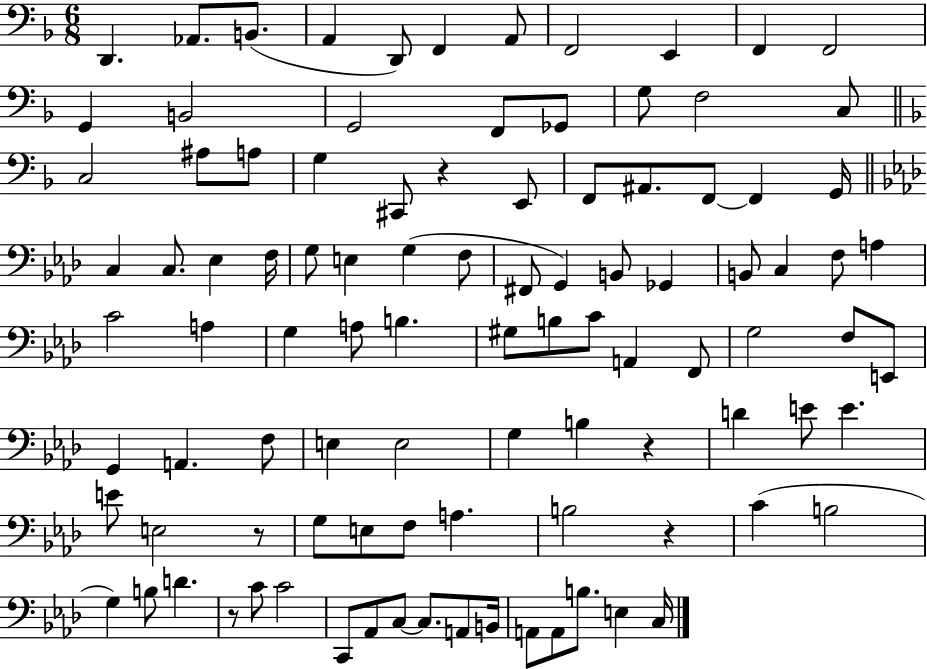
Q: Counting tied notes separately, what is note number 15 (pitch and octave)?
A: F2